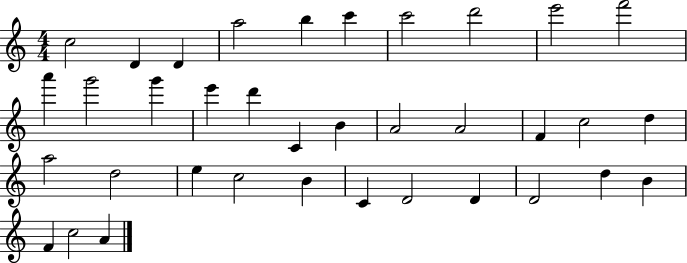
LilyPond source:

{
  \clef treble
  \numericTimeSignature
  \time 4/4
  \key c \major
  c''2 d'4 d'4 | a''2 b''4 c'''4 | c'''2 d'''2 | e'''2 f'''2 | \break a'''4 g'''2 g'''4 | e'''4 d'''4 c'4 b'4 | a'2 a'2 | f'4 c''2 d''4 | \break a''2 d''2 | e''4 c''2 b'4 | c'4 d'2 d'4 | d'2 d''4 b'4 | \break f'4 c''2 a'4 | \bar "|."
}